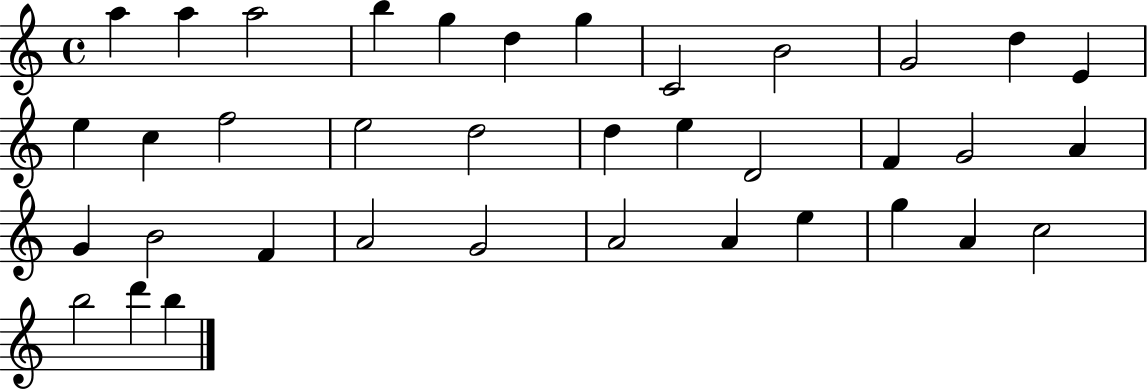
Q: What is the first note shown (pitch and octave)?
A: A5